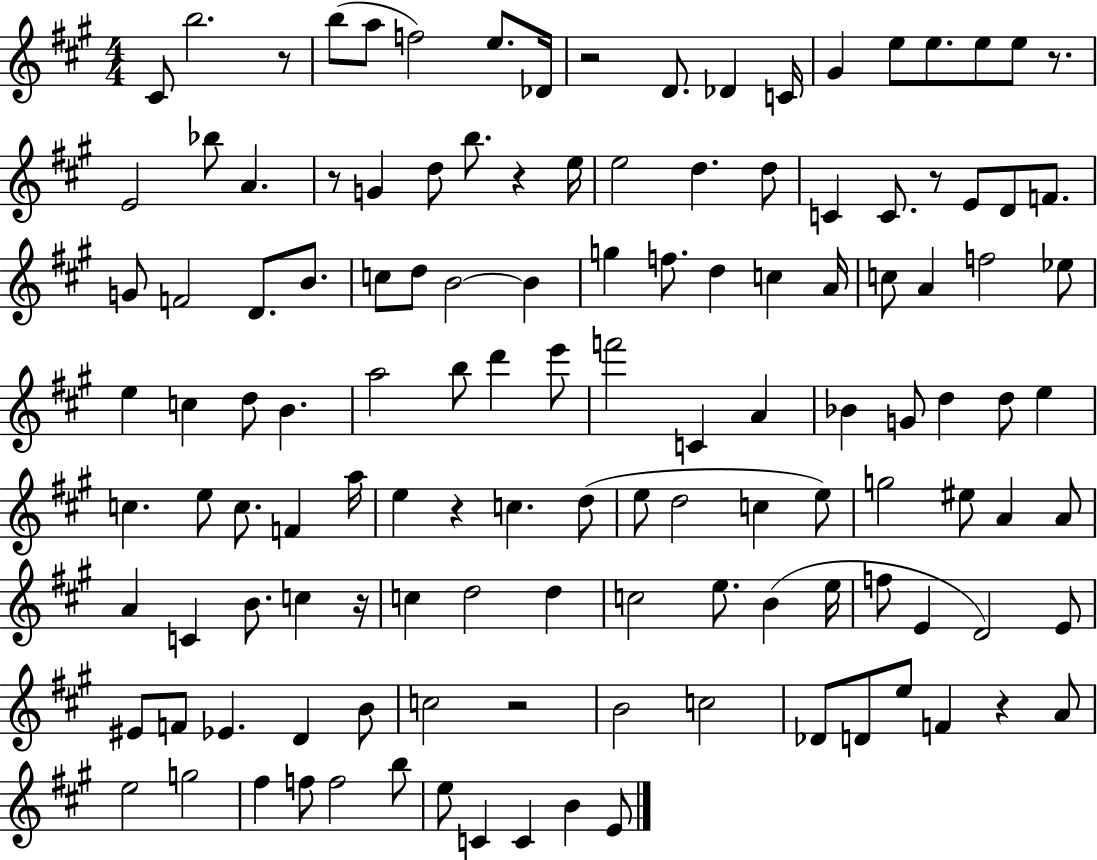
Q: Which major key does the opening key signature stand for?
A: A major